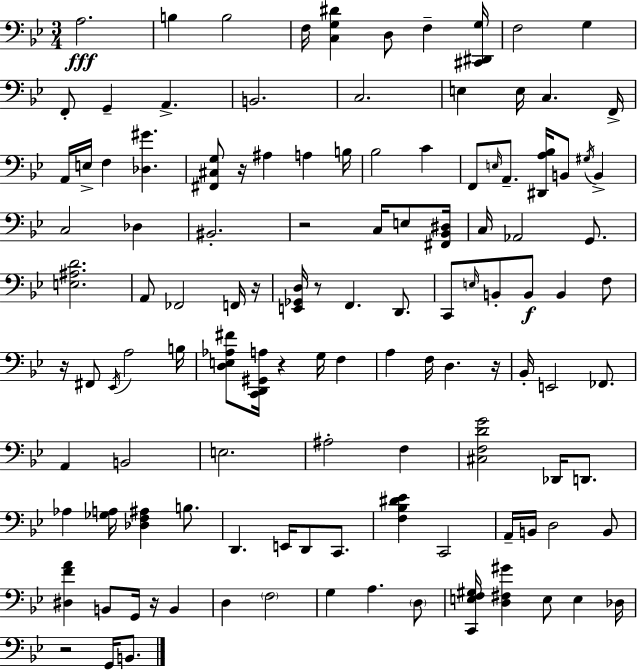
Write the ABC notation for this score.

X:1
T:
M:3/4
L:1/8
K:Gm clef=bass
!fff!A,6 | =B,2 =B,4 | F,/2 [C,G,^D]2 =D, !tenuto!F,2 [^C,,^D,,G,]/2 | F,4 G,2 |
.F,, !tenuto!G,,2 !accent!A,,3 | =B,,6 | C,6 | =E,2 =E,/2 C,3 !accent!F,,/2 |
A,,/2 !accent!=E,/2 F,2 [_D,^G]3 | [^F,,^C,G,] z/2 ^A,2 =A,2 =B,/2 | B,4 C2 | F,, {=E,/2} !tenuto!A,,3/2 [^D,,A,B,]/2 =B,, {/^G,/2} !accent!=B,,2 |
C,4 _D,2 | .^B,,6 | z4 C,/2 =E, [^F,,B,,^D,]/2 | C,/2 _A,,4 G,,3/2 |
[=E,^A,D]6 | A,, _F,,4 =F,,/2 z/2 | [=E,,_G,,D,]/2 z F,,3 D,,3/2 | C,, {=E,/2} .=B,, !f!=B,, =B,,2 F, |
z/2 ^F,, {/E,,/2} A,4 =B,/2 | [D,=E,_A,^F] [C,,D,,^G,,=A,]/2 z2 =G,/2 =F,2 | A,2 F,/2 D,3 z/2 | .B,,/2 =E,,4 _F,,3/2 |
A,,2 =B,,4 | =E,6 | .^A,4 F,2 | [^C,F,DG]4 _D,,/2 =D,,3/2 |
_A,2 [_G,=A,]/2 [_D,F,^A,]2 =B,3/2 | D,,3 =E,,/2 D,, C,,3/2 | [F,B,^DE]2 C,,4 | !tenuto!A,,/2 =B,,/2 D,4 =B,, |
[^D,FA]2 =B,, G,,/2 z/2 =B,,2 | D,2 F,4 | G,2 A,3 D, | [C,,=E,F,^G,]/2 [D,^F,^G]2 =E, =E,2 _D,/2 |
z4 G,,/2 =B,,3/2 |]